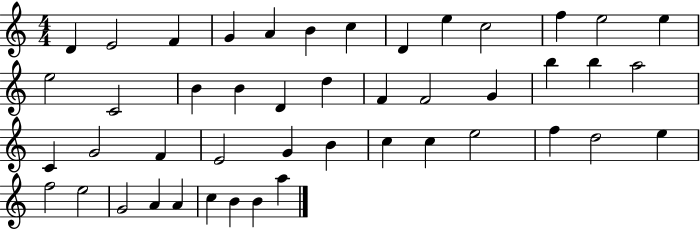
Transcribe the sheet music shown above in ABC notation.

X:1
T:
M:4/4
L:1/8
K:C
D2 E4 F2 | G2 A2 B2 c2 | D2 e2 c4 | f2 e4 e2 |
e4 C4 | B2 B2 D2 d2 | F2 F4 G2 | b2 b2 a4 |
C2 G4 F2 | E4 G2 B2 | c2 c2 e4 | f2 d4 e2 |
f4 e4 | G4 A2 A2 | c2 B2 B2 a2 |]